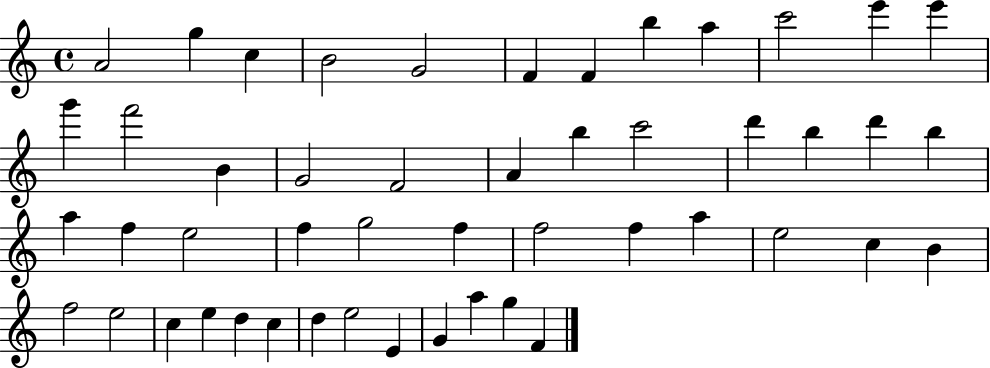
X:1
T:
M:C
L:1/8
K:C
A4 g2 c2 | B4 G4 | F2 F2 b2 a2 | c'4 e'2 e'2 |
g'2 f'4 B2 | G4 F4 | A2 b2 c'4 | d'2 b2 d'2 b2 |
a2 f2 e4 | f2 g4 f2 | f4 f2 a2 | e4 c2 B2 |
f4 e4 | c2 e2 d2 c2 | d2 e4 E2 | G2 a2 g2 F2 |]